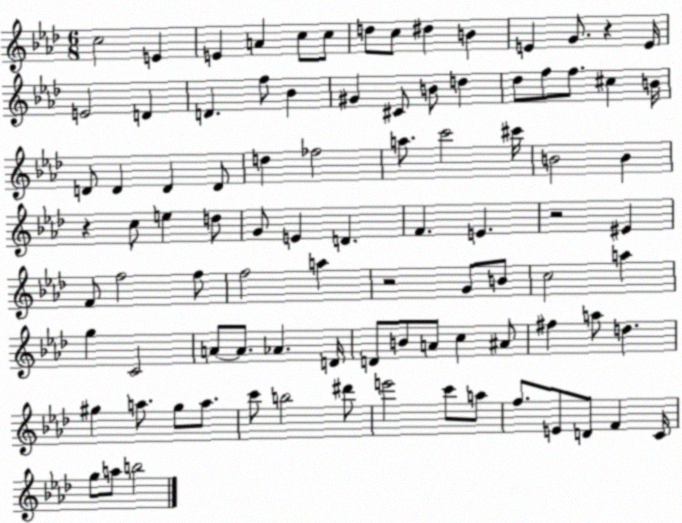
X:1
T:
M:6/8
L:1/8
K:Ab
c4 =E2 | =E2 =A2 c c | =d c ^d2 =B2 | =E2 G3/2 z2 =E/2 |
=E4 =D2 | =D3 f B2 | ^G2 ^C =B =d2 | d f f3/2 ^c2 =B/2 |
=D =D2 =D2 =D | =d2 _f4 | =a3/2 c'4 ^c'/2 | =B4 =B2 |
z2 c =e2 =d | G =E2 =D3 | F3 =E3 | z4 ^E2 |
F f4 f | f4 =a2 | z4 G =B | c4 =a2 |
g2 C4 | =A- =A3/2 _A3 =D/2 | =D =B =A c2 ^A | ^f2 =a =d3 |
^g2 =a3/2 ^g =a3/2 | c' =b4 ^d' | =e'4 c' =a | f3/2 =E =D F2 C/2 |
g =a =b4 |]